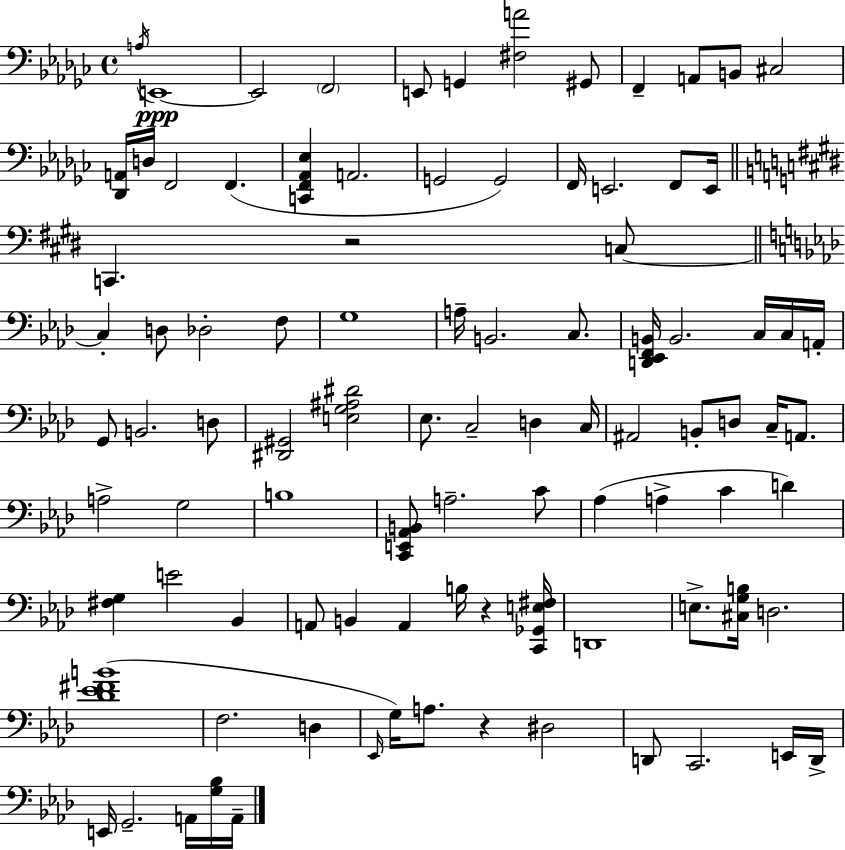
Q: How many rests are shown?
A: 3